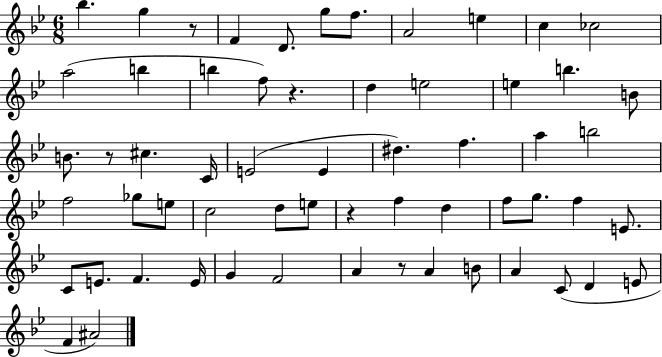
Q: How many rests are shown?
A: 5